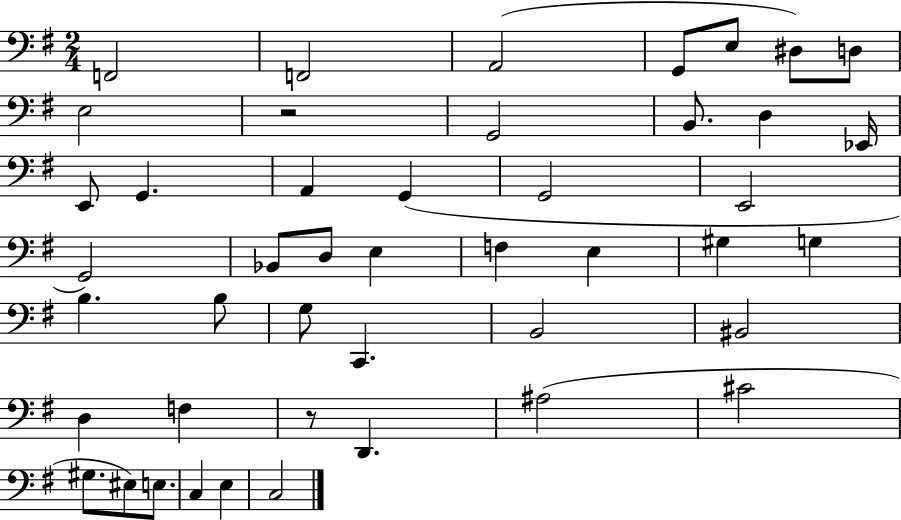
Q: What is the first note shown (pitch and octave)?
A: F2